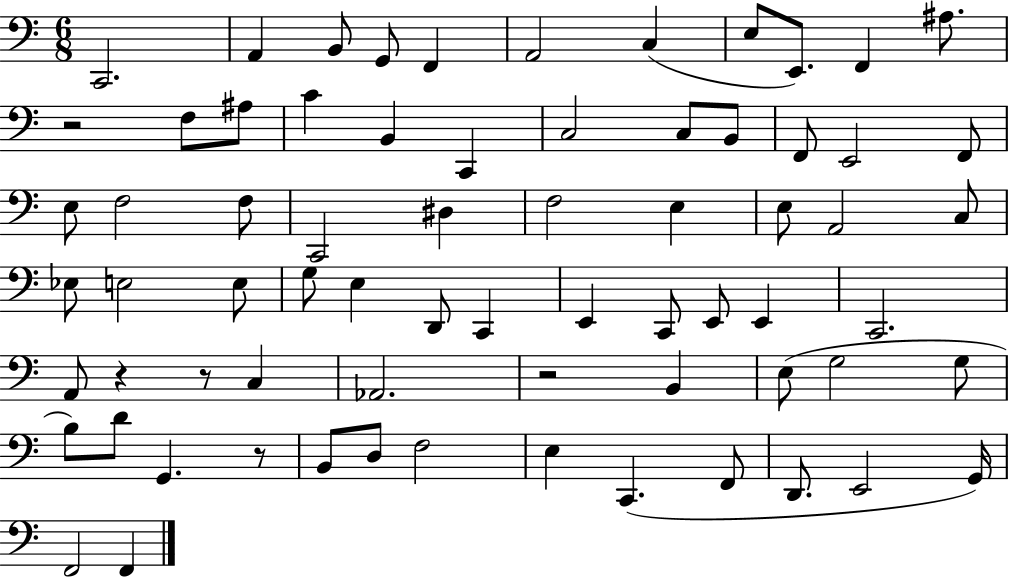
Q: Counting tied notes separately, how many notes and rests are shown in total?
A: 70